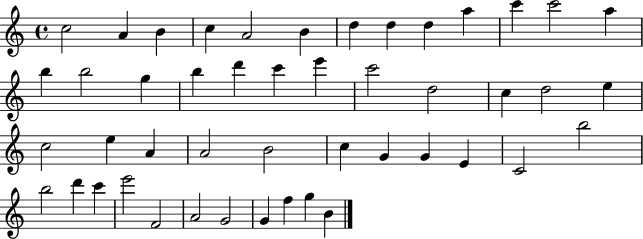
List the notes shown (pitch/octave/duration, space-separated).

C5/h A4/q B4/q C5/q A4/h B4/q D5/q D5/q D5/q A5/q C6/q C6/h A5/q B5/q B5/h G5/q B5/q D6/q C6/q E6/q C6/h D5/h C5/q D5/h E5/q C5/h E5/q A4/q A4/h B4/h C5/q G4/q G4/q E4/q C4/h B5/h B5/h D6/q C6/q E6/h F4/h A4/h G4/h G4/q F5/q G5/q B4/q